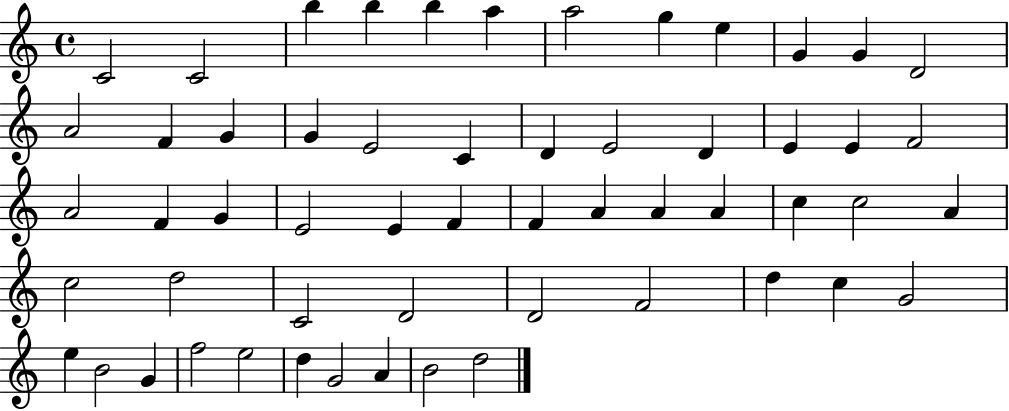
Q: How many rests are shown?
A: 0